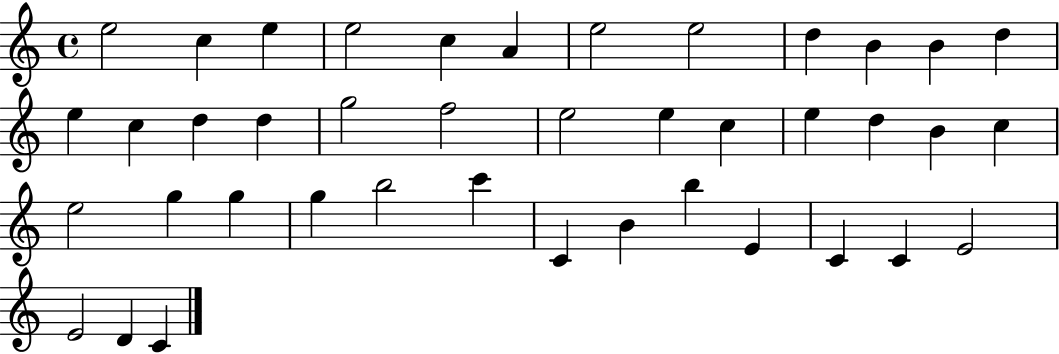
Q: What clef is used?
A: treble